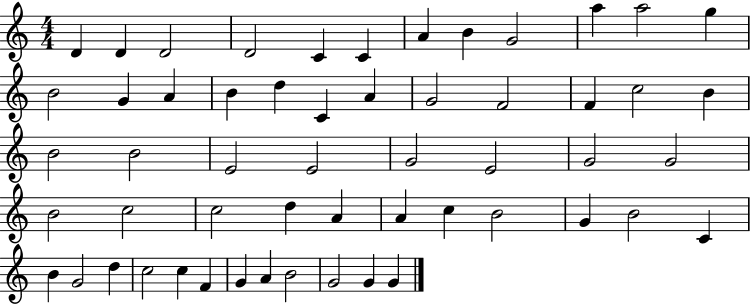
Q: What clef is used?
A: treble